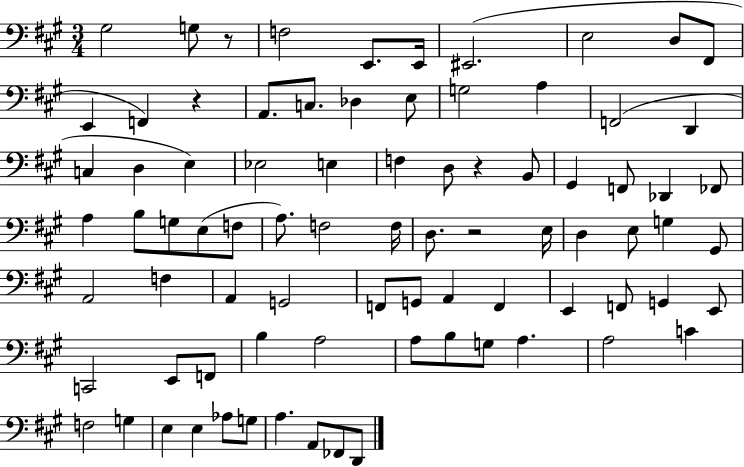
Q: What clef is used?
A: bass